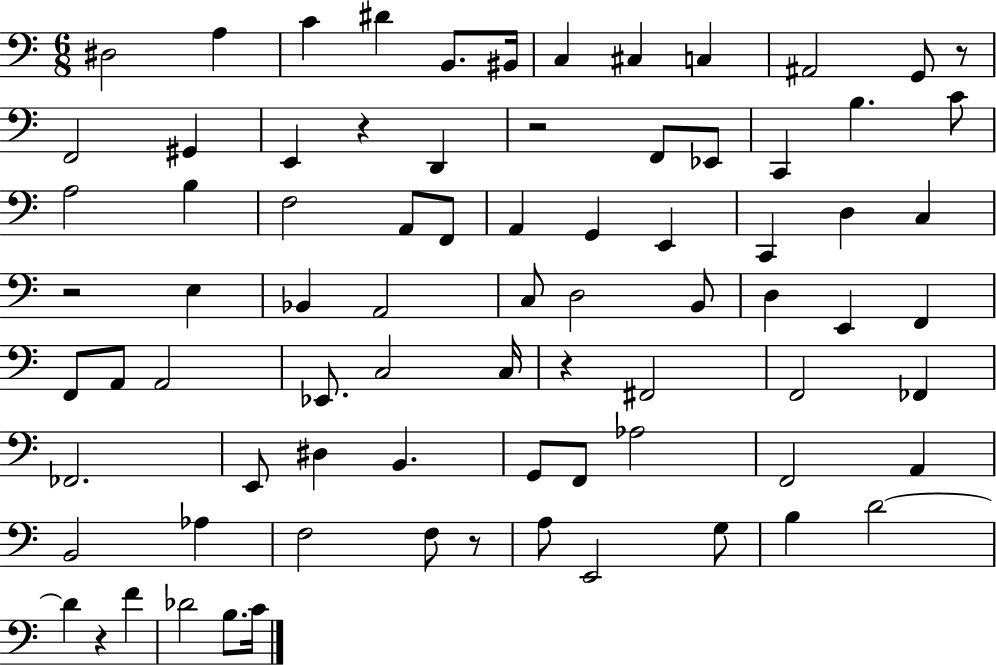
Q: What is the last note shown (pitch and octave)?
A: C4